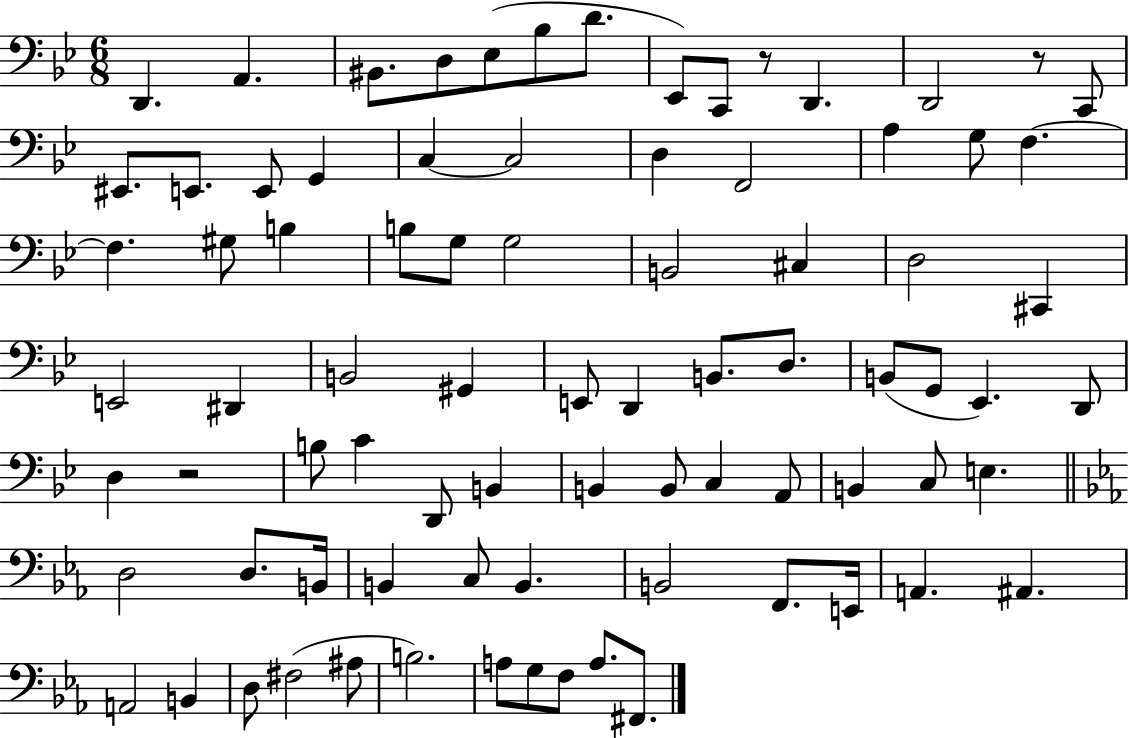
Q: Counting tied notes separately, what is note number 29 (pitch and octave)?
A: G3